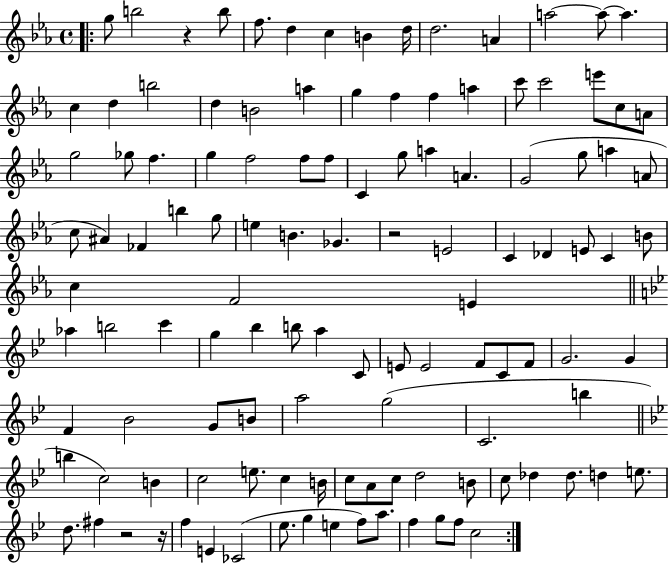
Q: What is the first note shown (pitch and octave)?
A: G5